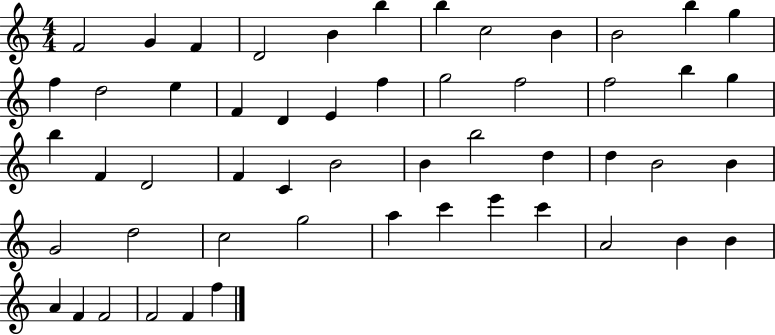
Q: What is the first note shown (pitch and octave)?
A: F4